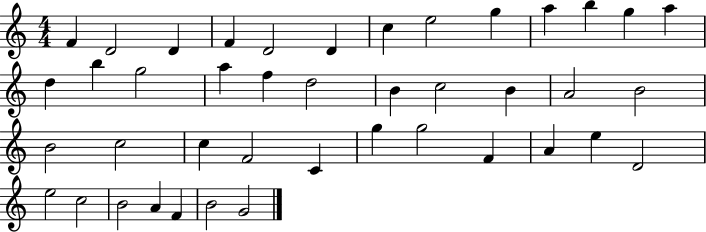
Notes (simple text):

F4/q D4/h D4/q F4/q D4/h D4/q C5/q E5/h G5/q A5/q B5/q G5/q A5/q D5/q B5/q G5/h A5/q F5/q D5/h B4/q C5/h B4/q A4/h B4/h B4/h C5/h C5/q F4/h C4/q G5/q G5/h F4/q A4/q E5/q D4/h E5/h C5/h B4/h A4/q F4/q B4/h G4/h